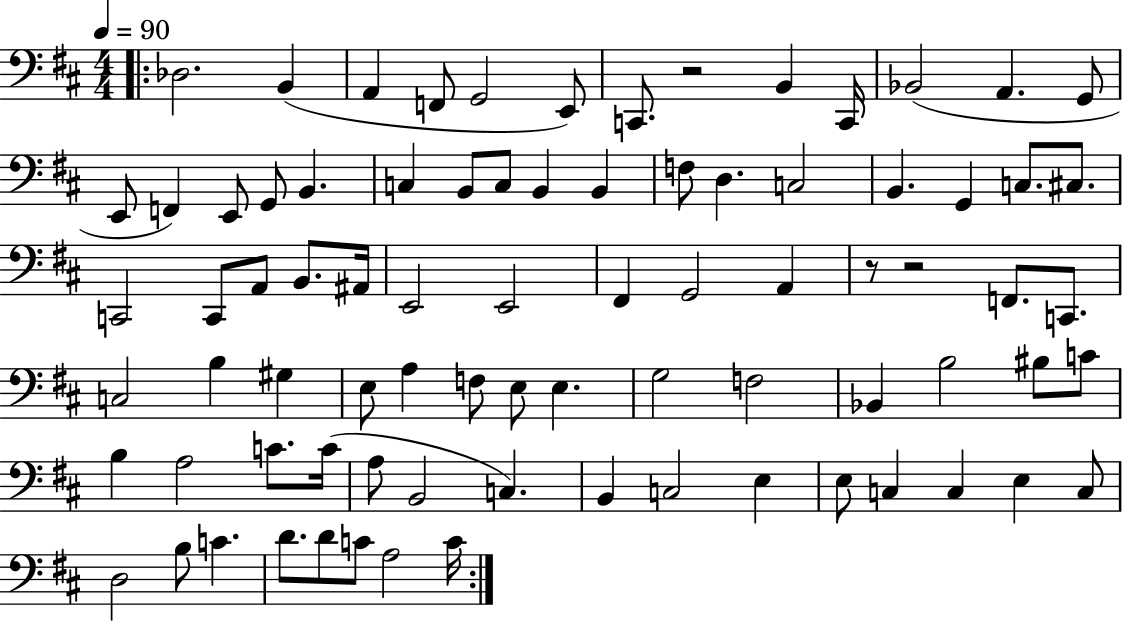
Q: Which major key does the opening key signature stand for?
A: D major